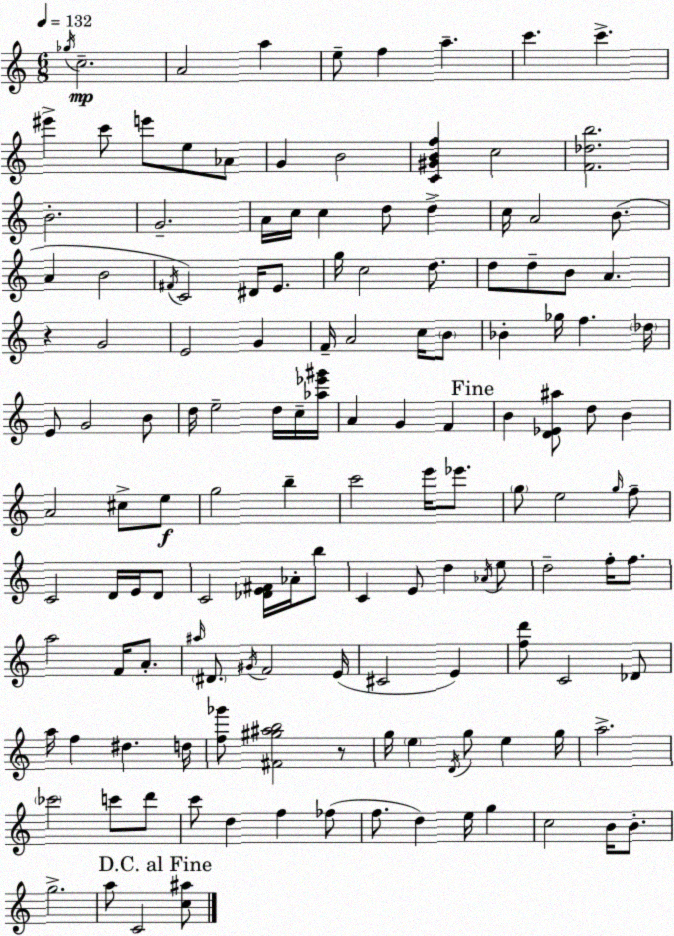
X:1
T:
M:6/8
L:1/8
Q:1/4=132
K:Am
{/_g/2} !mp!!tenuto!c6 | A4 a2 | !tenuto!e f2 !tenuto!a3 | c'3 !accent!c'3 |
!accent!^e'2 c' =e' =e _A | G2 B4 | [C^GBf]2 c4 | [F_db]6 |
.B6 | !tenuto!G6 | A/2 c/2 c2 d !accent!d2 | c/2 A4 (B3/2 |
A2 B4 | {/^F/2} C4) ^D/2 E3/2 | g/2 c4 d3/2 | d !tenuto!d B A3 |
z2 G4 | E4 G2 | !tenuto!F/2 A4 c/2 B | ._B2 _g/2 f3 _d/2 |
E G4 B | d/2 !tenuto!e4 d/2 !tenuto!c/2 [_a_e'^g']/2 | A2 G2 F2 "^Fine"| B2 [D_E^a] d B2 |
A4 !accent!^c !f!e | g4 !tenuto!b2 | c'4 e'/2 _e'3/2 | g e4 {g/2} !tenuto!f |
C4 D/2 E/2 D | C4 [_DE^F]/2 ._A/2 b | C2 E d2 {/_A/2} e | !tenuto!d4 .f/2 f3/2 |
a4 F/2 .A3/2 | {^a/2} ^D3/2 {/^G/2} F4 (E/2 | ^C4 E2) | [fd'] C4 _D |
a/2 f2 ^d3 =d/2 | [f_g'] [^F^g^ab]4 z | g/2 e2 {/D/2} g e2 g/2 | !accent!a6 |
_c'4 =c' d' | c' d2 f2 (_f | f3/2 d2) e/2 g2 | c4 B/2 .B3/2 |
!accent!g6 | a C4 [c^a] "^D.C. al Fine"|]